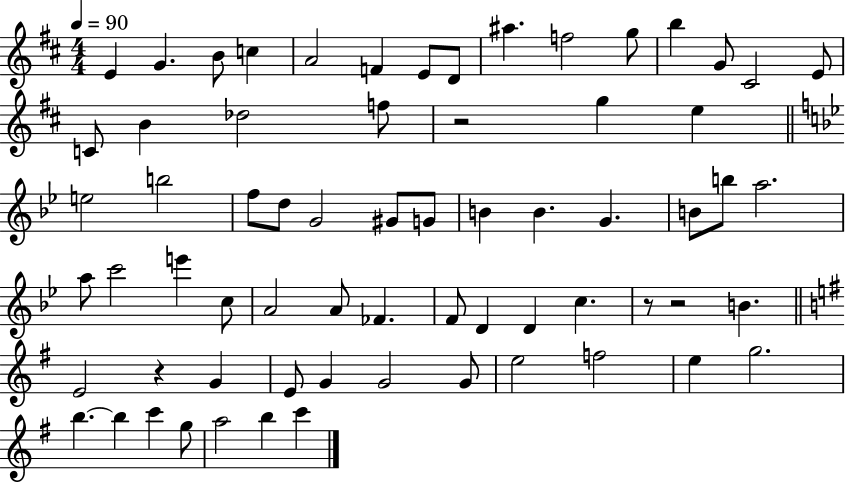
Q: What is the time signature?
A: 4/4